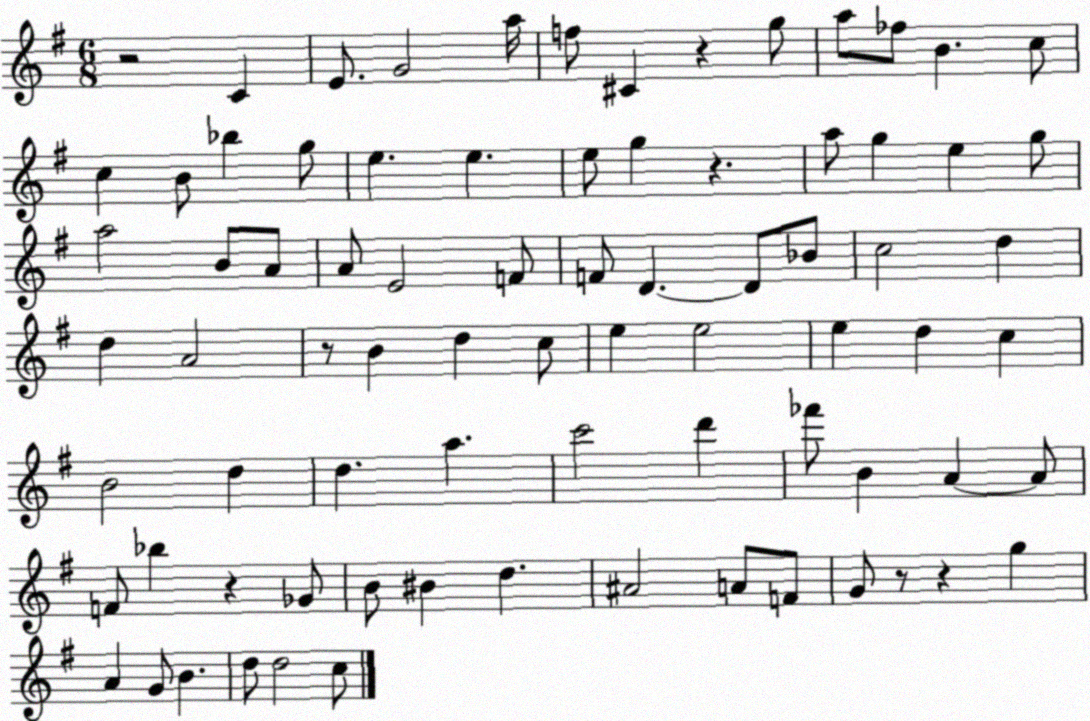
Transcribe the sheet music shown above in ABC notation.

X:1
T:
M:6/8
L:1/8
K:G
z4 C2 | E3/2 G4 a/2 | =f ^C2 z2 g | a _f B3 c |
c2 B _b2 g | e3 e3 | e g2 z3 | a g2 e2 g |
a4 B A | A E4 =F | =F D3- D _B | c4 d2 |
d2 A4 | z B2 d2 c | e2 e4 | e2 d2 c2 |
B4 d2 | d3 a3 | c'4 d'2 | _f' B2 A2- A |
=F _b2 z2 _G | B ^B2 d3 | ^A4 =A =F | G z z2 g2 |
A2 G B3 | d d4 c |]